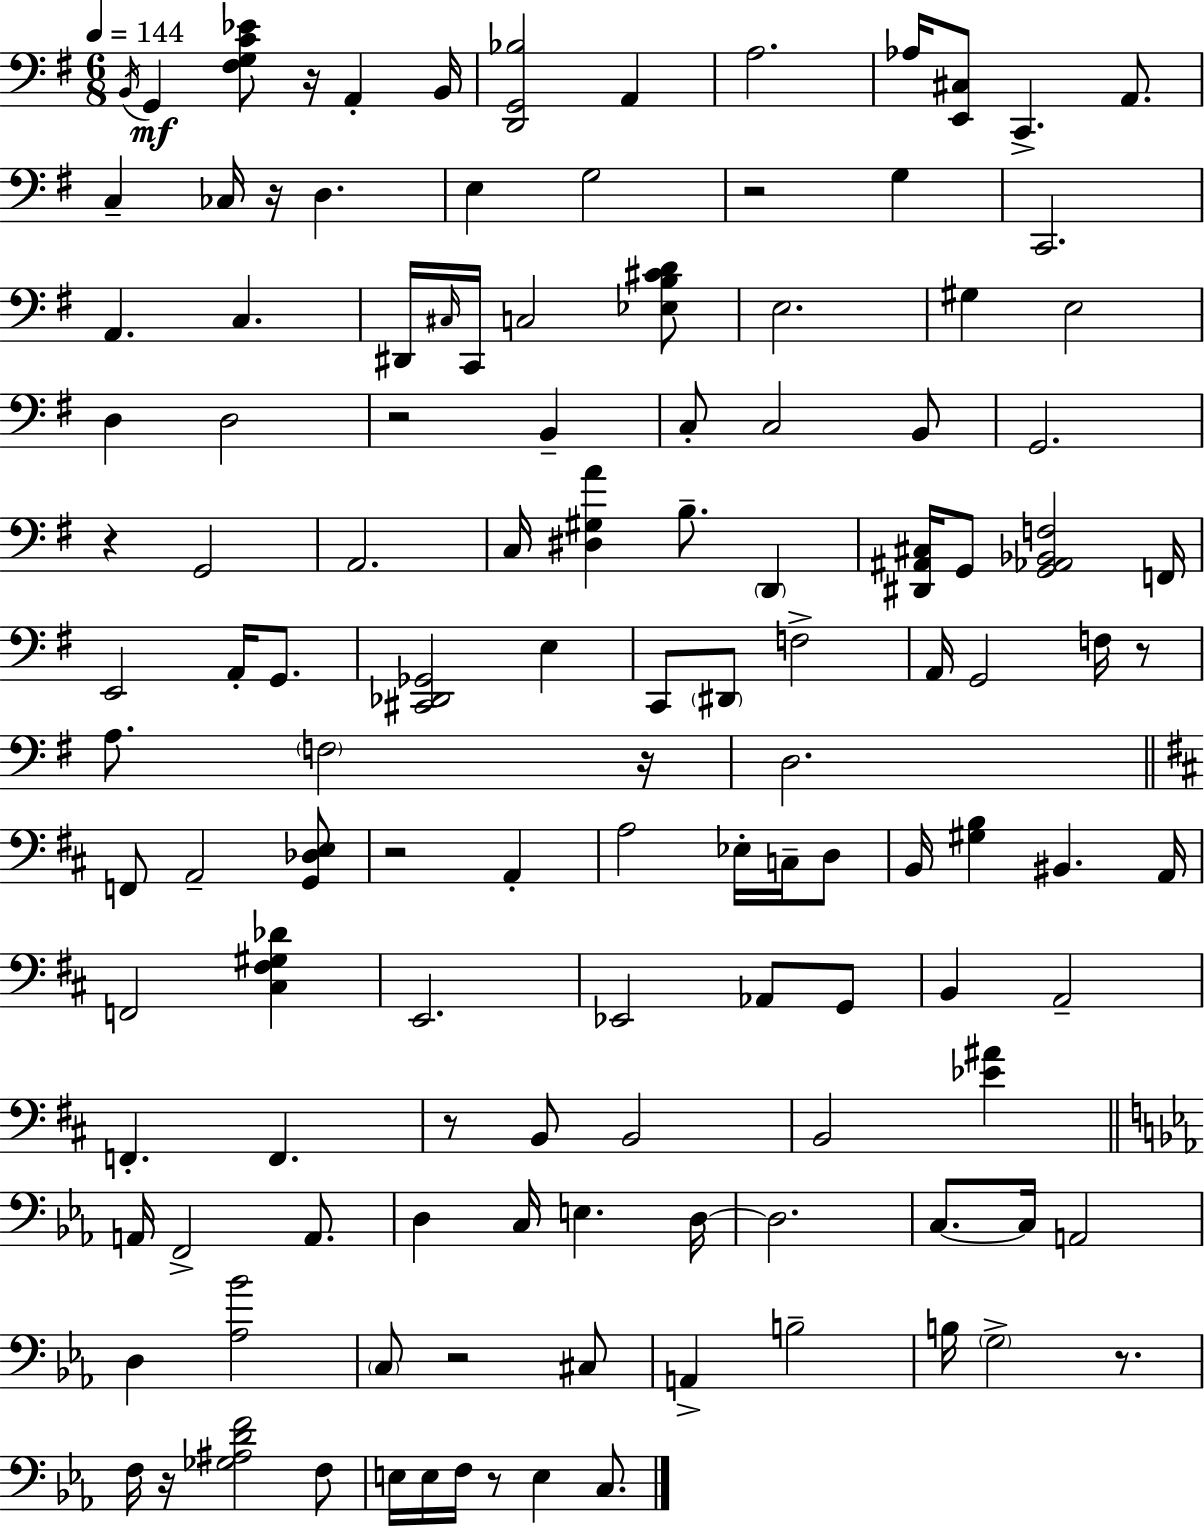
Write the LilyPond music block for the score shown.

{
  \clef bass
  \numericTimeSignature
  \time 6/8
  \key g \major
  \tempo 4 = 144
  \acciaccatura { b,16 }\mf g,4 <fis g c' ees'>8 r16 a,4-. b,16 | <d, g, bes>2 a,4 | a2. | aes16 <e, cis>8 c,4.-> a,8. | \break c4-- ces16 r16 d4. | e4 g2 | r2 g4 | c,2. | \break a,4. c4. | dis,16 \grace { cis16 } c,16 c2 <ees b cis' d'>8 | e2. | gis4 e2 | \break d4 d2 | r2 b,4-- | c8-. c2 b,8 | g,2. | \break r4 g,2 | a,2. | c16 <dis gis a'>4 b8.-- \parenthesize d,4 | <dis, ais, cis>16 g,8 <g, aes, bes, f>2 f,16 | \break e,2 a,16-. g,8. | <cis, des, ges,>2 e4 | c,8 \parenthesize dis,8 f2-> | a,16 g,2 f16 r8 | \break a8. \parenthesize f2 r16 | d2. | \bar "||" \break \key d \major f,8 a,2-- <g, des e>8 | r2 a,4-. | a2 ees16-. c16-- d8 | b,16 <gis b>4 bis,4. a,16 | \break f,2 <cis fis gis des'>4 | e,2. | ees,2 aes,8 g,8 | b,4 a,2-- | \break f,4.-. f,4. | r8 b,8 b,2 | b,2 <ees' ais'>4 | \bar "||" \break \key ees \major a,16 f,2-> a,8. | d4 c16 e4. d16~ | d2. | c8.~ c16 a,2 | \break d4 <aes bes'>2 | \parenthesize c8 r2 cis8 | a,4-> b2-- | b16 \parenthesize g2-> r8. | \break f16 r16 <ges ais d' f'>2 f8 | e16 e16 f16 r8 e4 c8. | \bar "|."
}